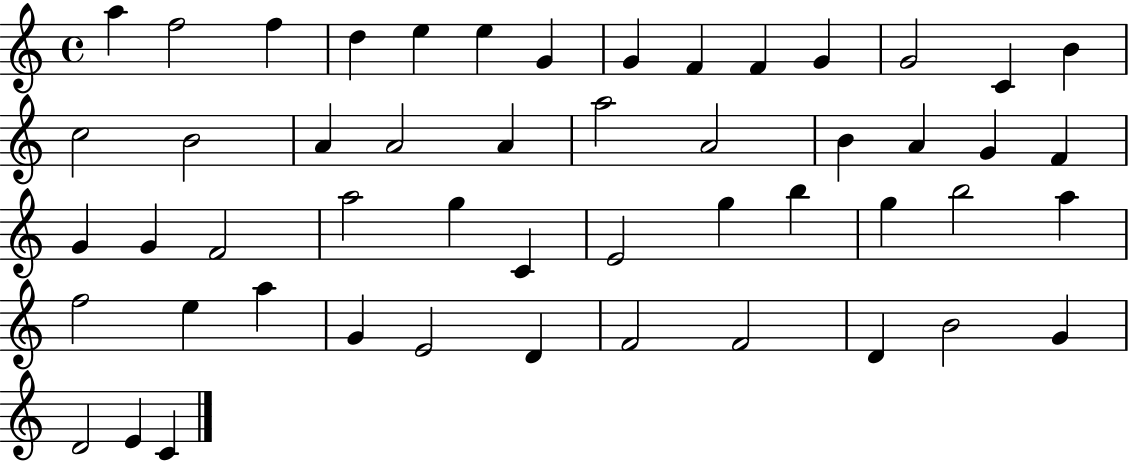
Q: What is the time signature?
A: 4/4